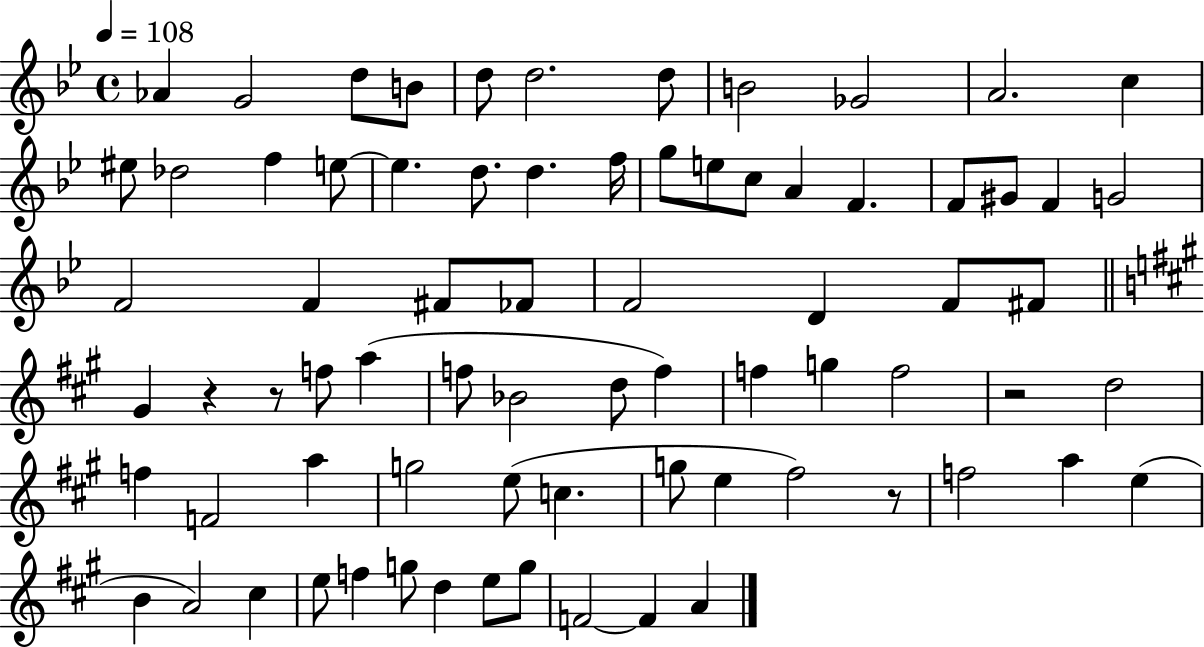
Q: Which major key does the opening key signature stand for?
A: Bb major